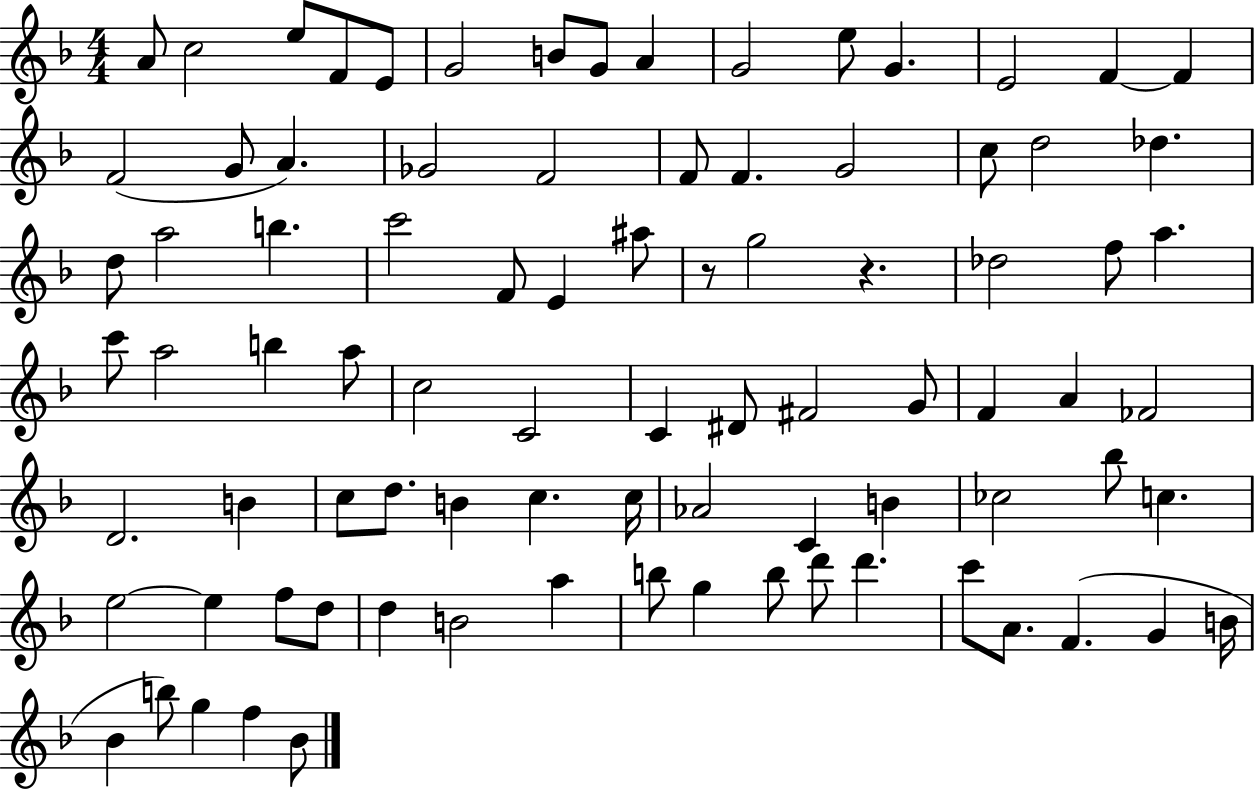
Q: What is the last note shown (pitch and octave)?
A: Bb4